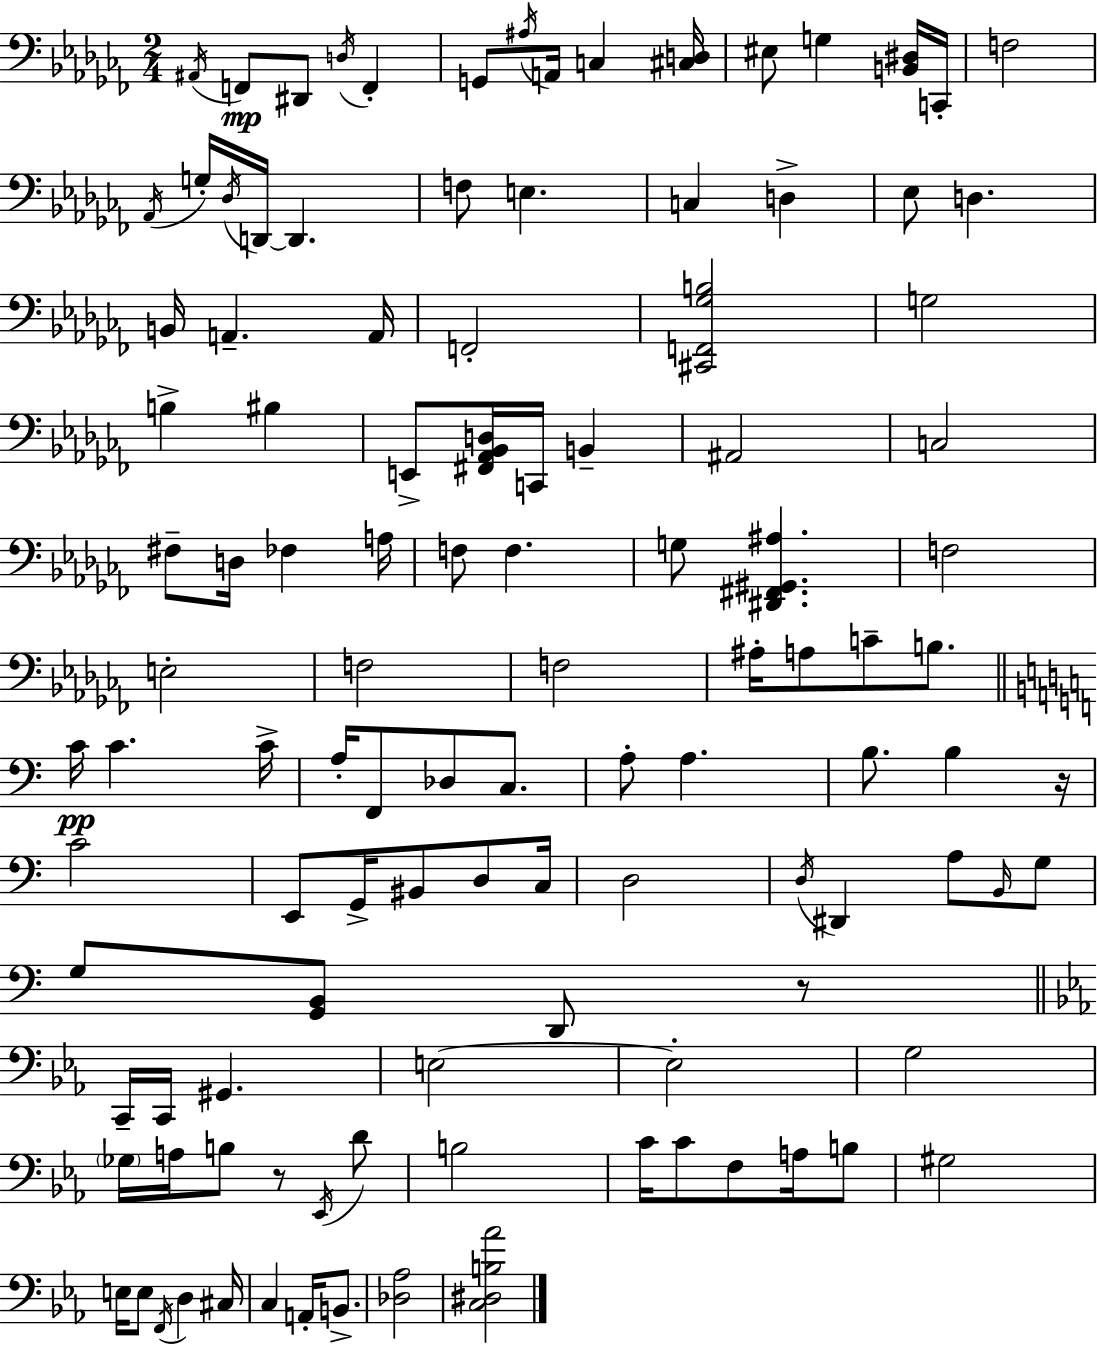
{A#2/s} F2/e D#2/e {D3/s} F2/q G2/e {A#3/s} A2/s C3/q [C#3,D3]/s E#3/e G3/q [B2,D#3]/s C2/s F3/h {Ab2/s} G3/s {Db3/s} D2/s D2/q. F3/e E3/q. C3/q D3/q Eb3/e D3/q. B2/s A2/q. A2/s F2/h [C#2,F2,Gb3,B3]/h G3/h B3/q B#3/q E2/e [F#2,Ab2,Bb2,D3]/s C2/s B2/q A#2/h C3/h F#3/e D3/s Fb3/q A3/s F3/e F3/q. G3/e [D#2,F#2,G#2,A#3]/q. F3/h E3/h F3/h F3/h A#3/s A3/e C4/e B3/e. C4/s C4/q. C4/s A3/s F2/e Db3/e C3/e. A3/e A3/q. B3/e. B3/q R/s C4/h E2/e G2/s B#2/e D3/e C3/s D3/h {D3/s} D#2/q A3/e {B2/s} G3/e G3/e [G2,B2]/e D2/e R/e C2/s C2/s G#2/q. E3/h E3/h G3/h Gb3/s A3/s B3/e R/e {Eb2/s} D4/e B3/h C4/s C4/e F3/e A3/s B3/e G#3/h E3/s E3/e {F2/s} D3/q C#3/s C3/q A2/s B2/e. [Db3,Ab3]/h [C3,D#3,B3,Ab4]/h